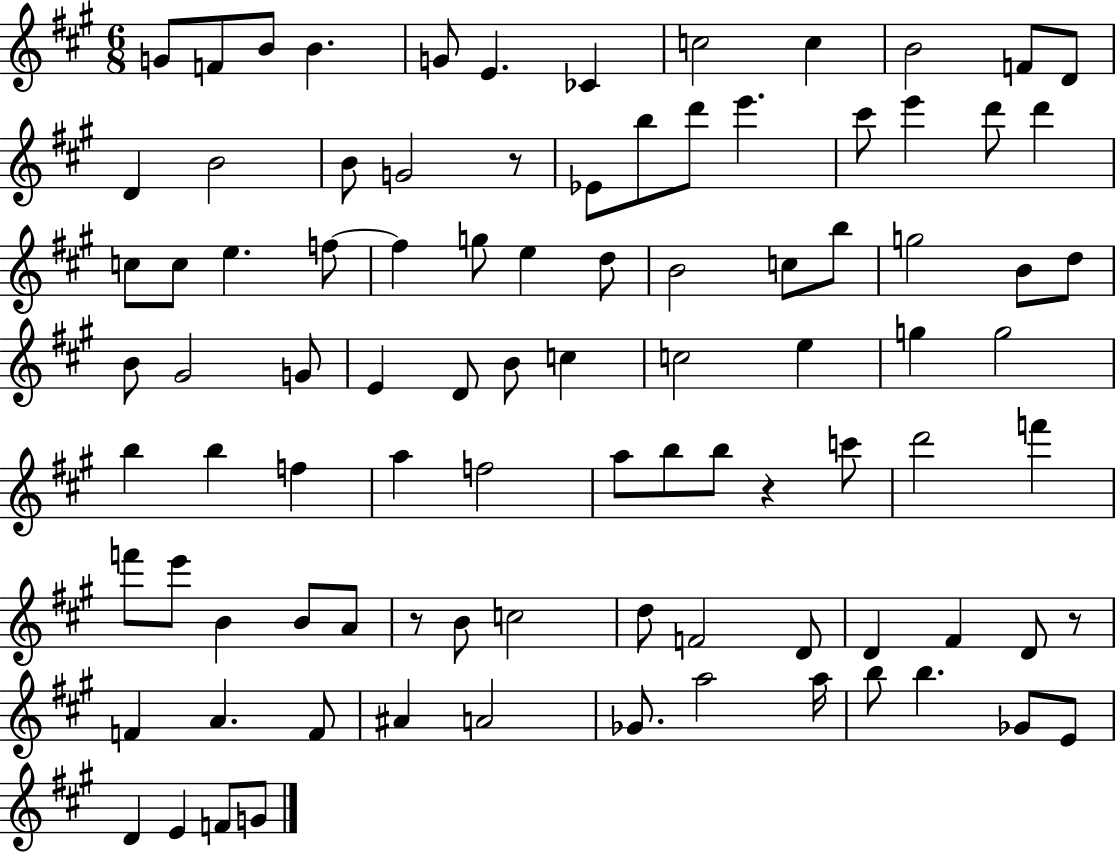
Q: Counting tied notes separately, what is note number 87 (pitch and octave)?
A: E4